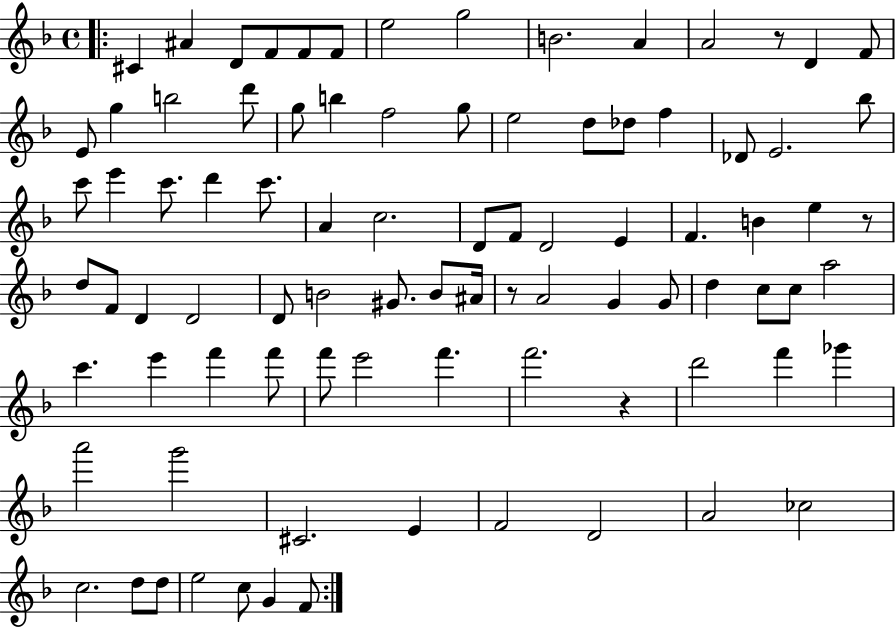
X:1
T:
M:C
L:1/8
K:F
|: ^C2 ^A2 D F F F | e4 g4 | =B6 A2 | A4 z D2 F |
E g2 =b4 d' | g =b2 f4 g | e4 d _d f2 | _D E6 b |
c' e'2 c'3/2 d'2 c'3/2 | A2 c6 | D F D4 E2 | F3 =B2 e2 z |
d F D2 D4 | D =B4 ^G3/2 =B ^A/2 | z A4 G2 G | d2 c c a4 |
c'3 e'2 f'2 f' | f' e'4 f'3 | f'6 z2 | d'4 f'2 _g'2 |
a'4 g'4 | ^C6 E2 | F4 D4 | A4 _c4 |
c6 d d | e4 c G2 F :|